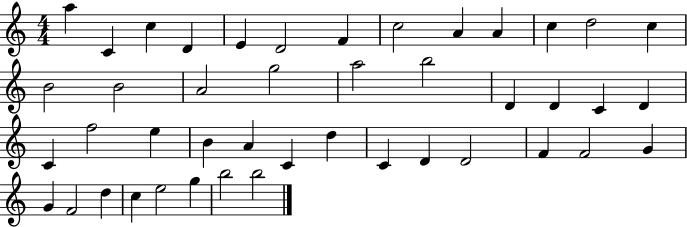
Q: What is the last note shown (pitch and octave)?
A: B5